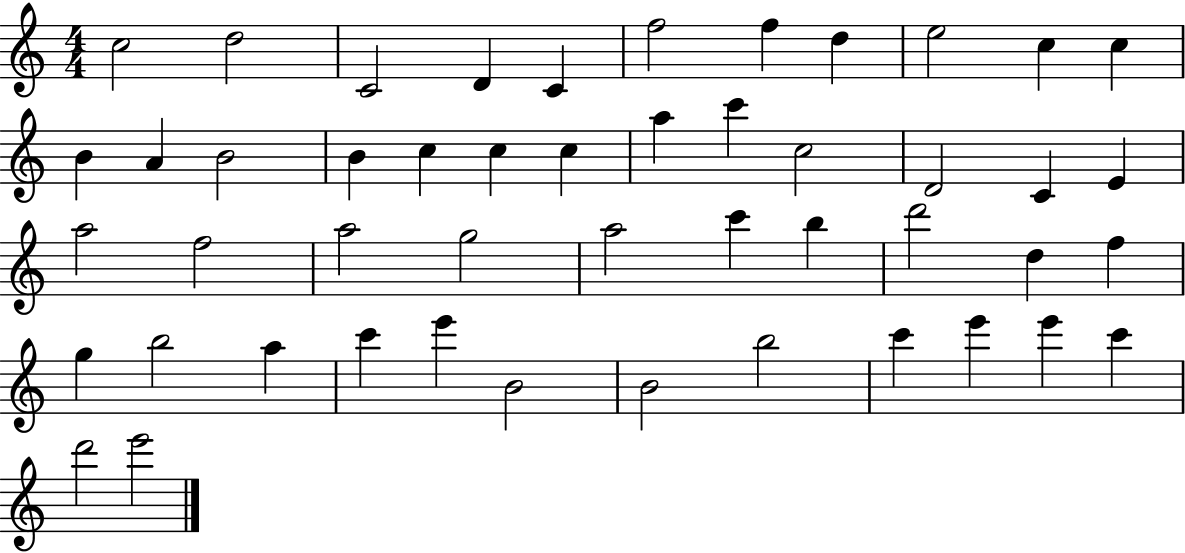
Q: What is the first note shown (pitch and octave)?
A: C5